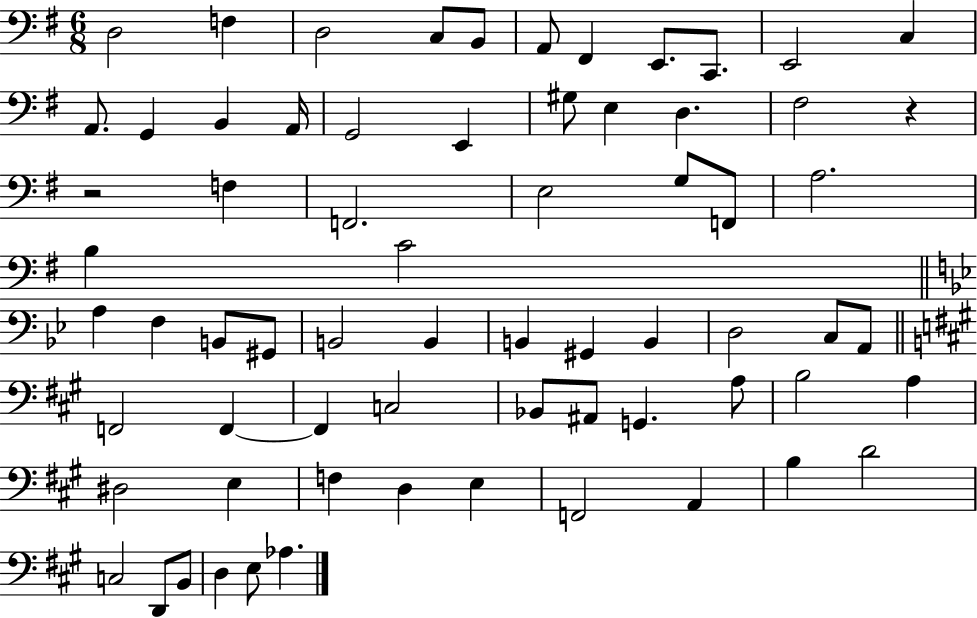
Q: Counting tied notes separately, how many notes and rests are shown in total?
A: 68